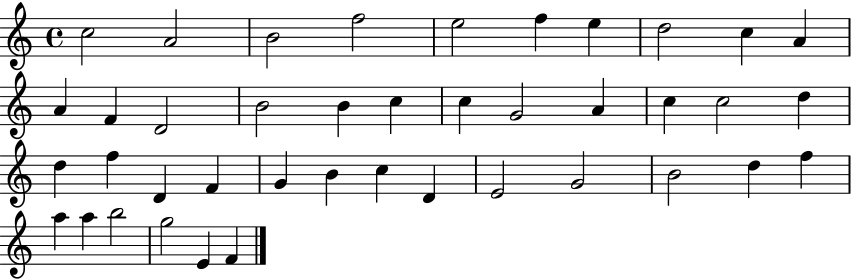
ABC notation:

X:1
T:
M:C
L:1/8
K:C
c4 A4 | B4 f4 | e4 f2 e2 | d4 c2 A2 |
A2 F2 D4 | B4 B2 c2 | c2 G4 A2 | c2 c4 d2 |
d2 f2 D2 F2 | G2 B2 c2 D2 | E4 G4 | B4 d2 f2 |
a2 a2 b4 | g4 E2 F2 |]